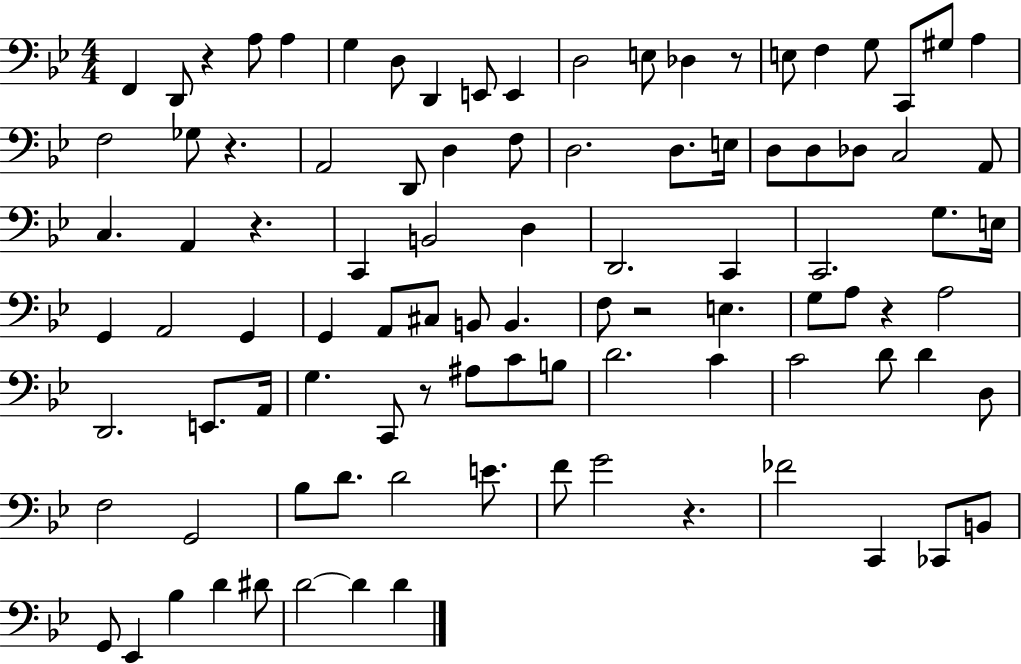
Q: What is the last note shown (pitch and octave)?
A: D4